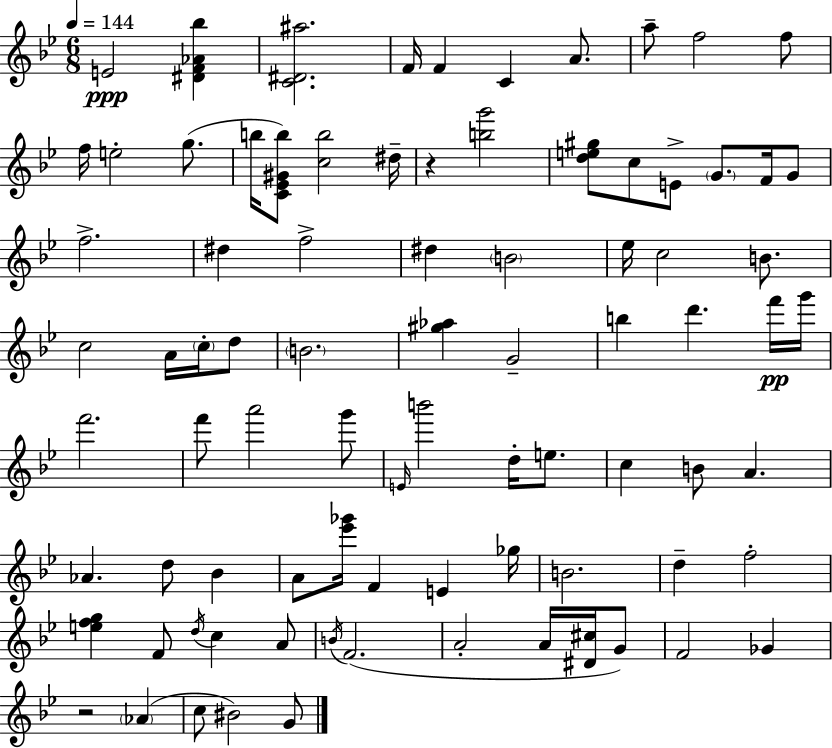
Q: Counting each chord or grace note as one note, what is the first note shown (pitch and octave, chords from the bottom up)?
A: E4